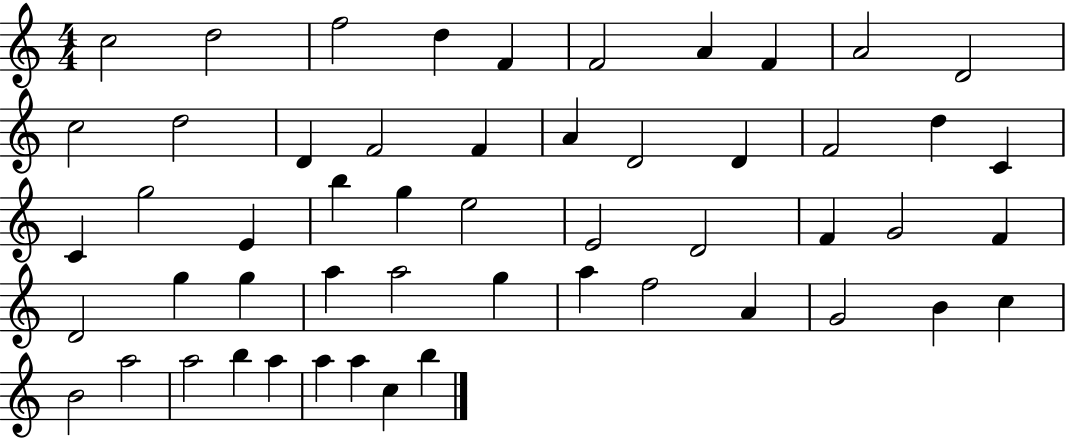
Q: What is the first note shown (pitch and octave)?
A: C5